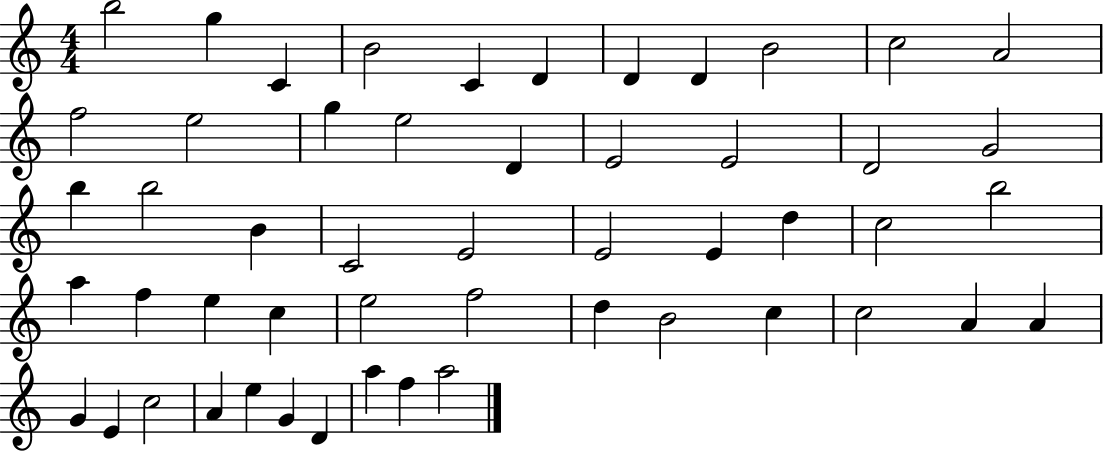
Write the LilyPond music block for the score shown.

{
  \clef treble
  \numericTimeSignature
  \time 4/4
  \key c \major
  b''2 g''4 c'4 | b'2 c'4 d'4 | d'4 d'4 b'2 | c''2 a'2 | \break f''2 e''2 | g''4 e''2 d'4 | e'2 e'2 | d'2 g'2 | \break b''4 b''2 b'4 | c'2 e'2 | e'2 e'4 d''4 | c''2 b''2 | \break a''4 f''4 e''4 c''4 | e''2 f''2 | d''4 b'2 c''4 | c''2 a'4 a'4 | \break g'4 e'4 c''2 | a'4 e''4 g'4 d'4 | a''4 f''4 a''2 | \bar "|."
}